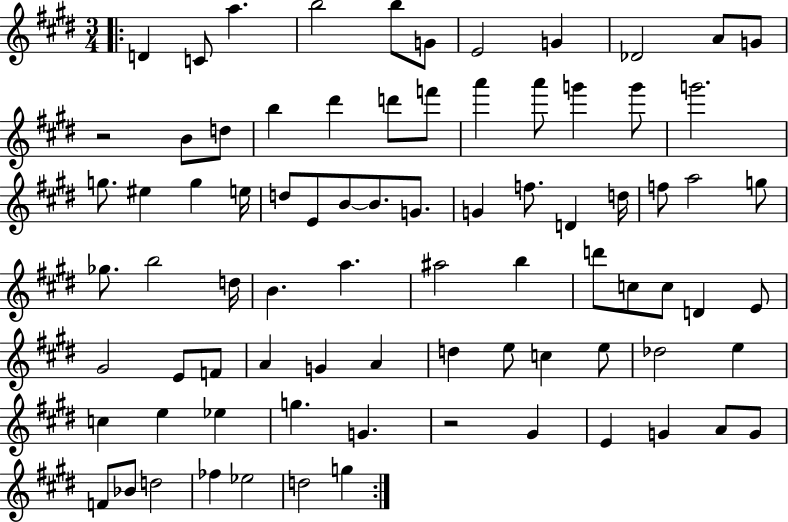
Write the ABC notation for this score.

X:1
T:
M:3/4
L:1/8
K:E
|: =D2 =C a3 | b4 b =G | E4 =G2 | _D4 A =G |
z4 B =d | b2 d'2 =d' =f' | a'2 a' =g'2 =g' | =g'6 |
=g3/2 ^e2 =g2 =e/2 | =d E B- B3/2 =G3/2 | =G2 =f3/2 =D2 =d/2 | =f a4 =g |
_g3/2 b4 =d/2 | B3 a3 | ^a4 b2 | =d' =c =c =D2 E |
G4 E =F | A2 =G2 A2 | =d2 e =c2 e | _d4 e2 |
=c2 e2 _e2 | =g3 =G3 | z4 G2 | E2 =G2 A =G |
=F _B =d4 | _f2 _e4 | =d4 =g2 :|